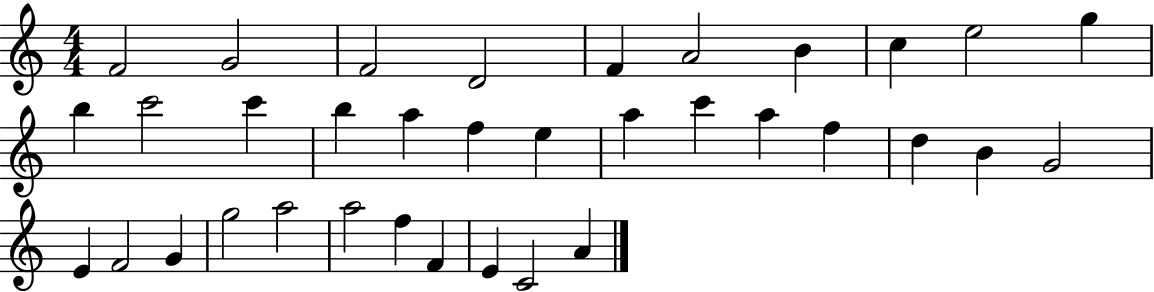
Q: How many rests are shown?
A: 0